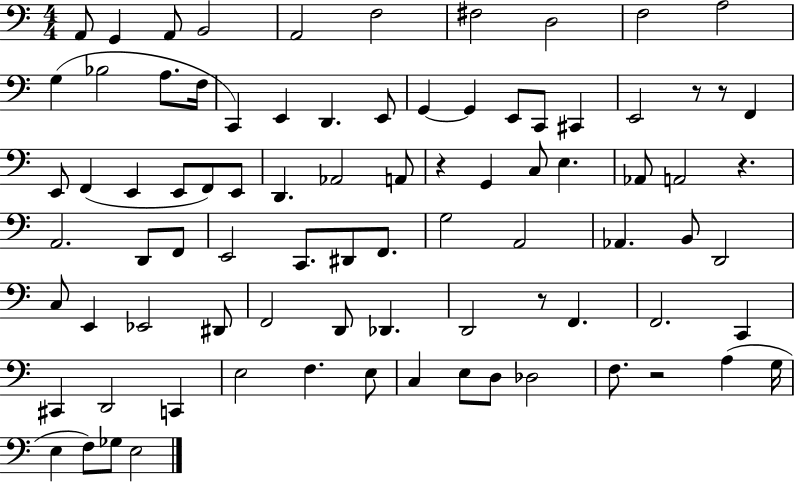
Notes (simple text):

A2/e G2/q A2/e B2/h A2/h F3/h F#3/h D3/h F3/h A3/h G3/q Bb3/h A3/e. F3/s C2/q E2/q D2/q. E2/e G2/q G2/q E2/e C2/e C#2/q E2/h R/e R/e F2/q E2/e F2/q E2/q E2/e F2/e E2/e D2/q. Ab2/h A2/e R/q G2/q C3/e E3/q. Ab2/e A2/h R/q. A2/h. D2/e F2/e E2/h C2/e. D#2/e F2/e. G3/h A2/h Ab2/q. B2/e D2/h C3/e E2/q Eb2/h D#2/e F2/h D2/e Db2/q. D2/h R/e F2/q. F2/h. C2/q C#2/q D2/h C2/q E3/h F3/q. E3/e C3/q E3/e D3/e Db3/h F3/e. R/h A3/q G3/s E3/q F3/e Gb3/e E3/h